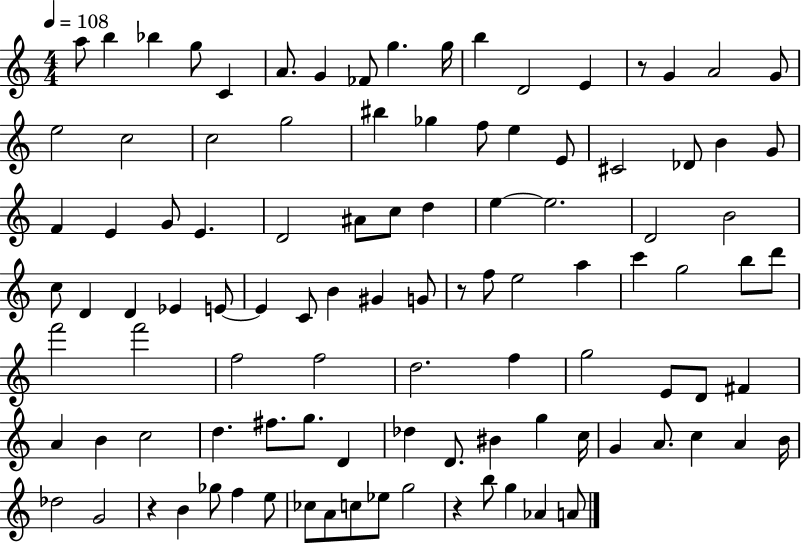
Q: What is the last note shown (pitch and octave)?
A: A4